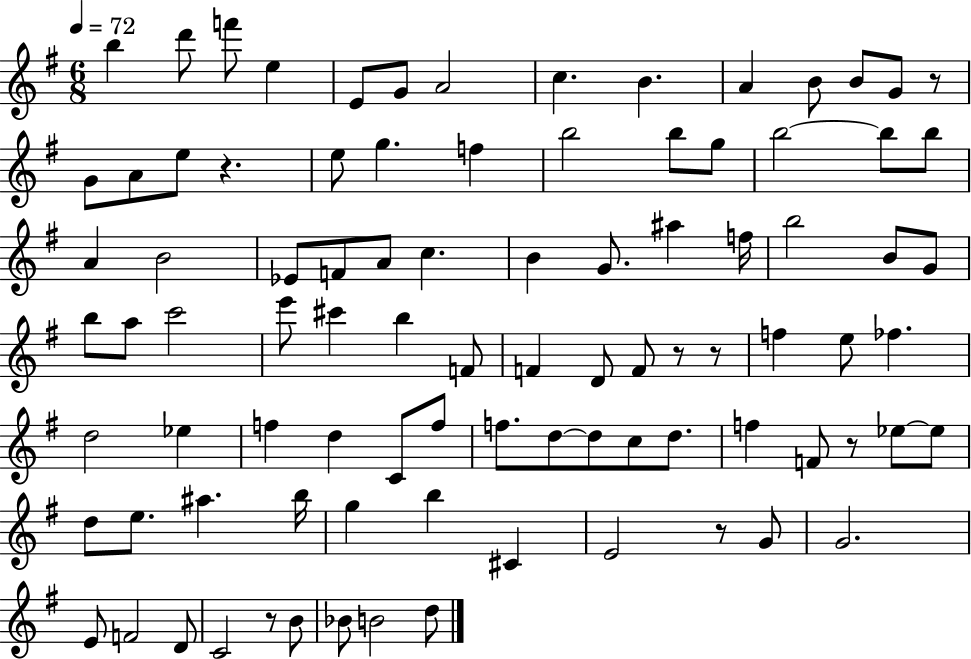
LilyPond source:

{
  \clef treble
  \numericTimeSignature
  \time 6/8
  \key g \major
  \tempo 4 = 72
  b''4 d'''8 f'''8 e''4 | e'8 g'8 a'2 | c''4. b'4. | a'4 b'8 b'8 g'8 r8 | \break g'8 a'8 e''8 r4. | e''8 g''4. f''4 | b''2 b''8 g''8 | b''2~ b''8 b''8 | \break a'4 b'2 | ees'8 f'8 a'8 c''4. | b'4 g'8. ais''4 f''16 | b''2 b'8 g'8 | \break b''8 a''8 c'''2 | e'''8 cis'''4 b''4 f'8 | f'4 d'8 f'8 r8 r8 | f''4 e''8 fes''4. | \break d''2 ees''4 | f''4 d''4 c'8 f''8 | f''8. d''8~ d''8 c''8 d''8. | f''4 f'8 r8 ees''8~ ees''8 | \break d''8 e''8. ais''4. b''16 | g''4 b''4 cis'4 | e'2 r8 g'8 | g'2. | \break e'8 f'2 d'8 | c'2 r8 b'8 | bes'8 b'2 d''8 | \bar "|."
}